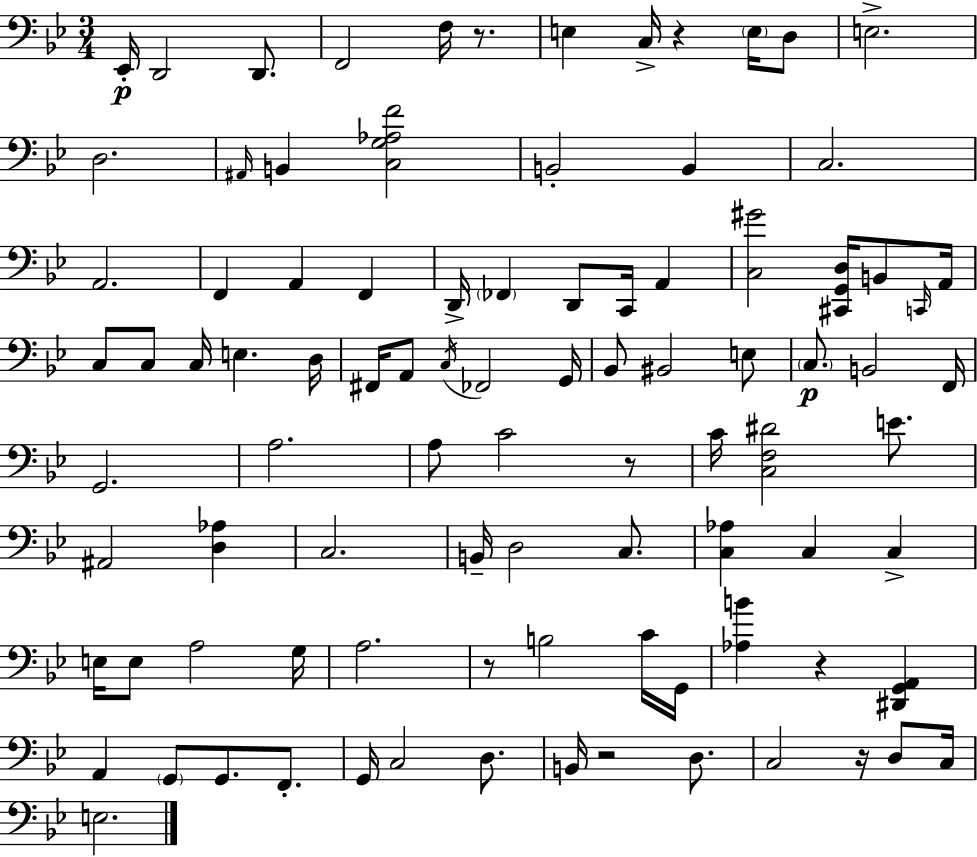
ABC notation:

X:1
T:
M:3/4
L:1/8
K:Gm clef=bass
!p!.E,,/2 D,,4 D,,3/2 | F,,4 F,/2 z3/2 | =E,2 !accent!C,/2 z2 =E,/2 D, | !accent!=E,6 |
D,6 | {^A,,/2} =B,,2 [C,G,_A,F]4 | .=B,,4 =B,,2 | C,6 |
A,,6 | F,,2 A,,2 F,,2 | !accent!D,,/2 _F,,2 D,, C,,/2 A,,2 | [C,^G]4 [^C,,=G,,D,]/2 =B,, {=C,,/2} A,,/2 |
C, C, C,/2 =E,3 D,/2 | ^F,,/2 A,, {/C,/2} _F,,4 G,,/2 | B,, ^B,,4 =E, | !p!C,3/2 =B,,4 F,,/2 |
G,,6 | A,6 | A, C4 z | C/2 [C,F,^D]4 =E3/2 |
^A,,4 [D,_A,]2 | C,6 | !tenuto!=B,,/2 D,4 C,3/2 | [C,_A,]2 C,2 !accent!C,2 |
=E,/2 =E, A,4 G,/2 | A,6 | z =B,4 C/2 G,,/2 | [_A,=B]2 z2 [^D,,G,,=A,,]2 |
A,,2 G,, G,,3/2 .F,,3/2 | G,,/2 C,4 D,3/2 | =B,,/2 z4 D,3/2 | C,4 z/2 D, C,/2 |
=E,6 |]